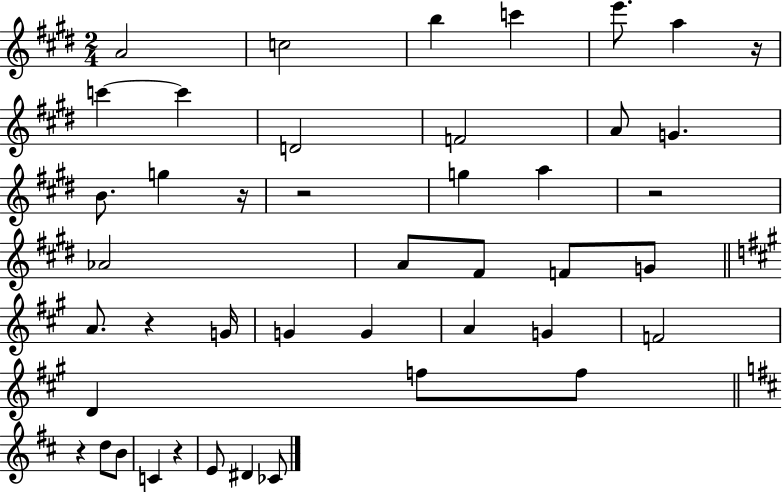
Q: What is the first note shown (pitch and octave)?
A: A4